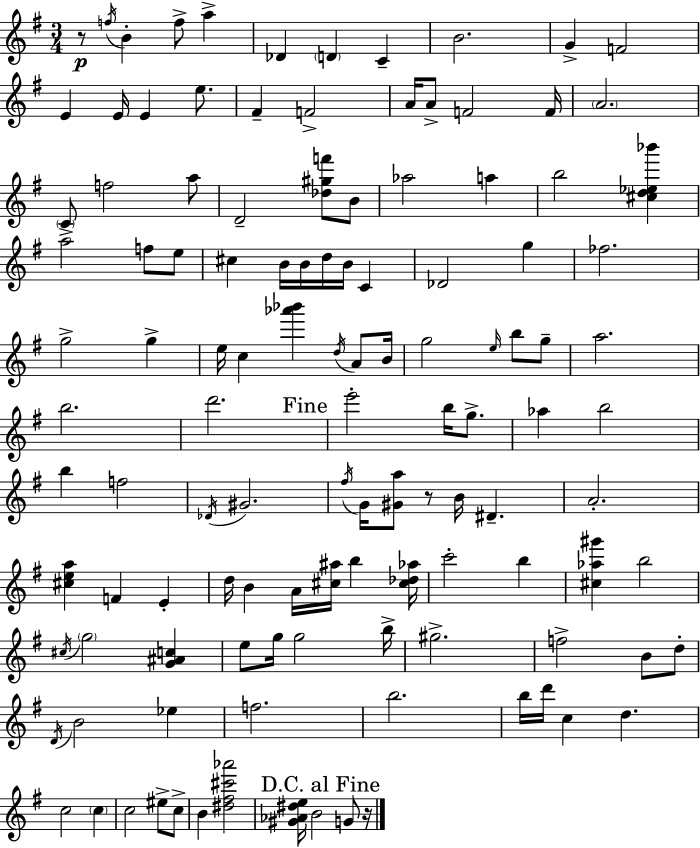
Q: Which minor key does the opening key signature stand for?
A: E minor